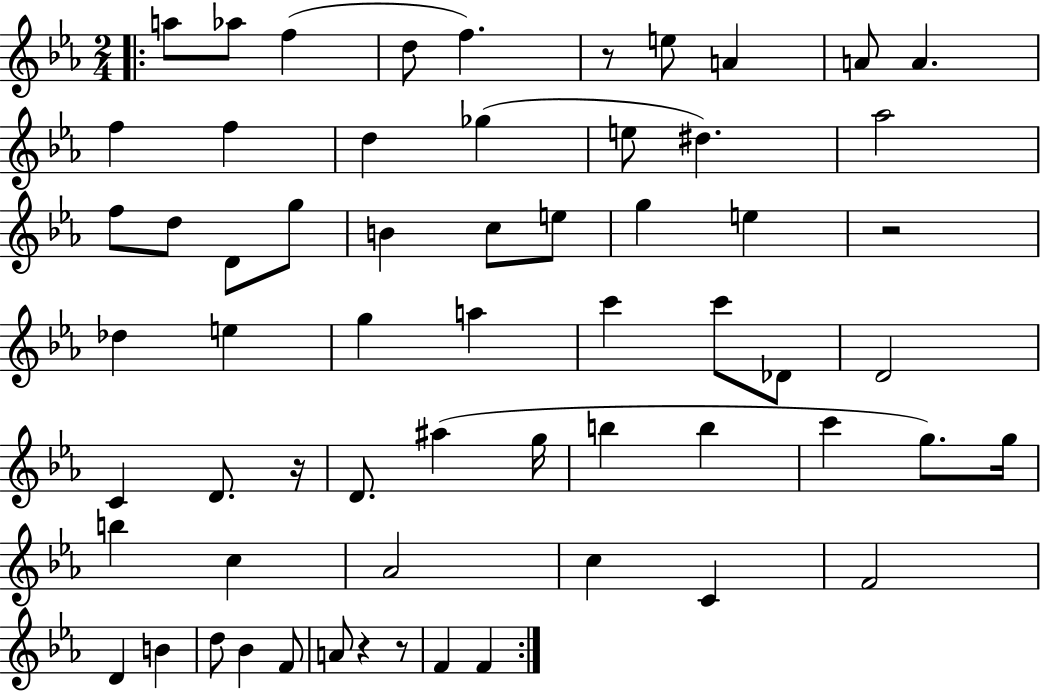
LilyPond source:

{
  \clef treble
  \numericTimeSignature
  \time 2/4
  \key ees \major
  \repeat volta 2 { \bar ".|:" a''8 aes''8 f''4( | d''8 f''4.) | r8 e''8 a'4 | a'8 a'4. | \break f''4 f''4 | d''4 ges''4( | e''8 dis''4.) | aes''2 | \break f''8 d''8 d'8 g''8 | b'4 c''8 e''8 | g''4 e''4 | r2 | \break des''4 e''4 | g''4 a''4 | c'''4 c'''8 des'8 | d'2 | \break c'4 d'8. r16 | d'8. ais''4( g''16 | b''4 b''4 | c'''4 g''8.) g''16 | \break b''4 c''4 | aes'2 | c''4 c'4 | f'2 | \break d'4 b'4 | d''8 bes'4 f'8 | a'8 r4 r8 | f'4 f'4 | \break }
}